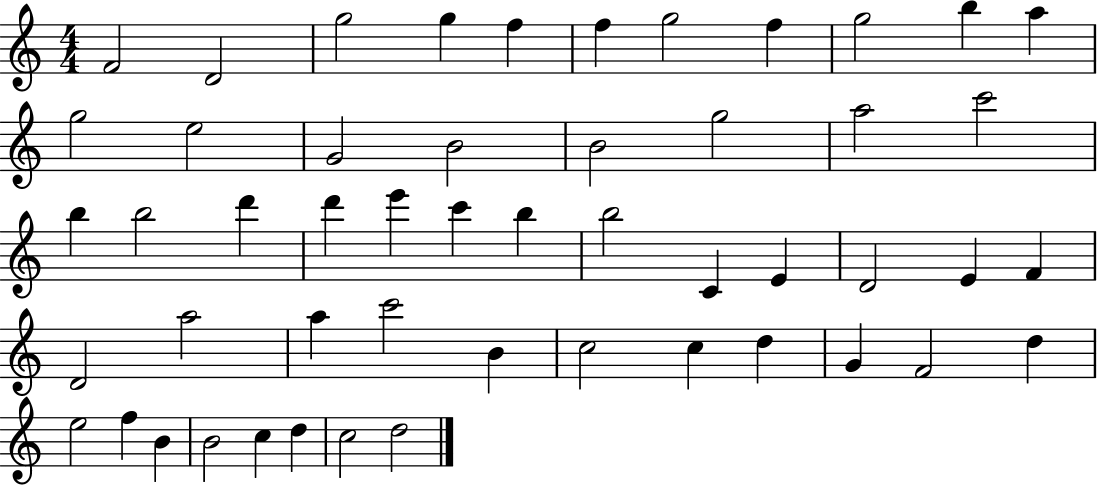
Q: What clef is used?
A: treble